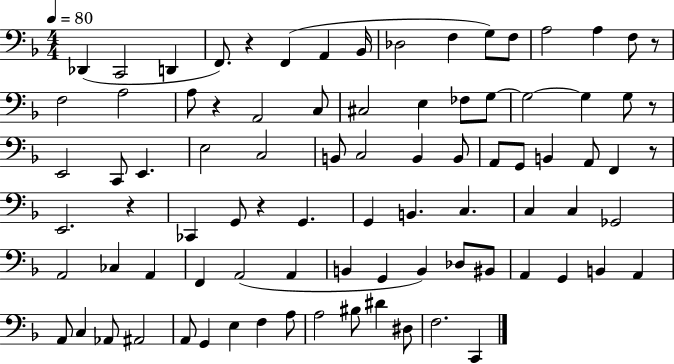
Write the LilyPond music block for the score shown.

{
  \clef bass
  \numericTimeSignature
  \time 4/4
  \key f \major
  \tempo 4 = 80
  des,4( c,2 d,4 | f,8.) r4 f,4( a,4 bes,16 | des2 f4 g8) f8 | a2 a4 f8 r8 | \break f2 a2 | a8 r4 a,2 c8 | cis2 e4 fes8 g8~ | g2~ g4 g8 r8 | \break e,2 c,8 e,4. | e2 c2 | b,8 c2 b,4 b,8 | a,8 g,8 b,4 a,8 f,4 r8 | \break e,2. r4 | ces,4 g,8 r4 g,4. | g,4 b,4. c4. | c4 c4 ges,2 | \break a,2 ces4 a,4 | f,4 a,2( a,4 | b,4 g,4 b,4) des8 bis,8 | a,4 g,4 b,4 a,4 | \break a,8 c4 aes,8 ais,2 | a,8 g,4 e4 f4 a8 | a2 bis8 dis'4 dis8 | f2. c,4 | \break \bar "|."
}